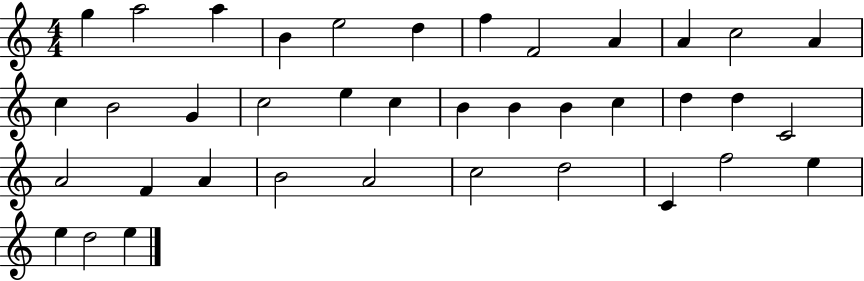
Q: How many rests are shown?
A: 0